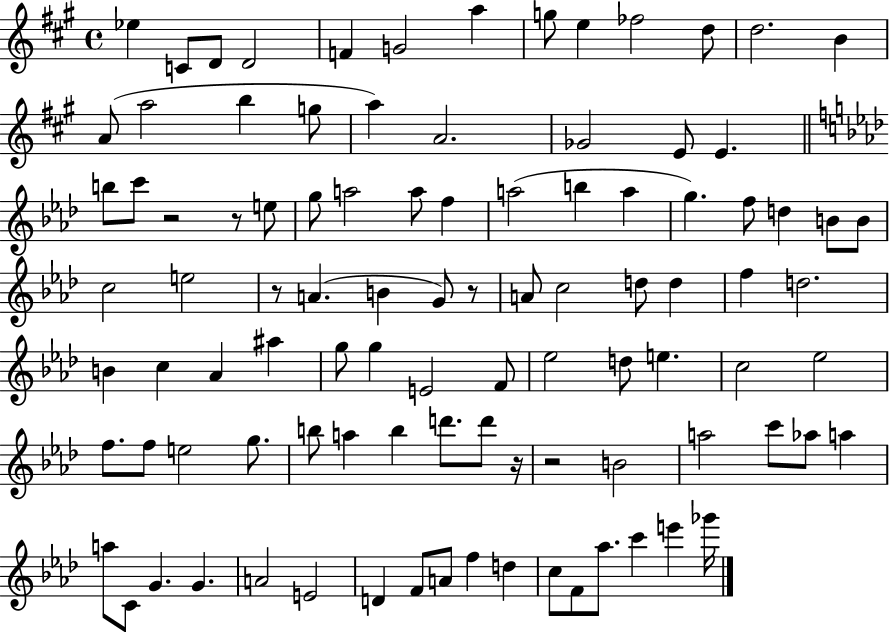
X:1
T:
M:C
L:1/8
K:A
_e2 =C D D4 | =F2 =G4 a2 | =g e2 _f4 d | d6 B2 |
(A a4 b2 =g | a2) A6 | _G4 E E3 ||
K:Ab
=b c' z4 z =e | g =a4 =a f2 | (=a4 =b2 =a2 | g3) f =d2 =B =B |
c4 =e4 | z (=A3 =B2 G) z | =A c4 =d =d2 | f2 =d6 |
=B2 c2 A2 ^a2 | g g2 =E4 F | e4 =d =e3 | c4 e4 |
f3/2 f =e4 g3/2 | =b =a2 =b2 =d'3/2 =d' z/2 | z4 =B4 | =a4 c' _a =a2 |
=a C G3 G3 | =A4 =E4 | =D2 F =A f2 =d2 | c F a3/2 c'2 =e'2 _g'/2 |]